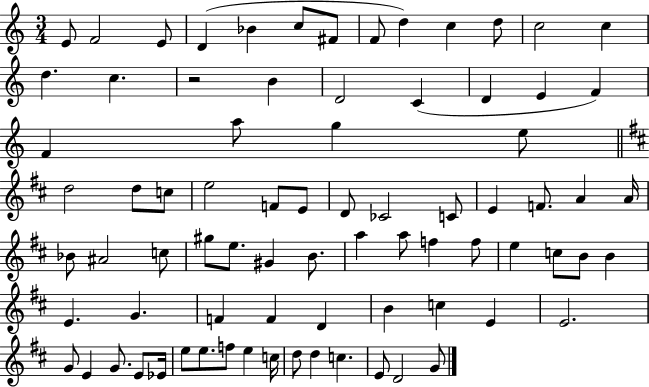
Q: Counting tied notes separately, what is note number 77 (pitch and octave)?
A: D4